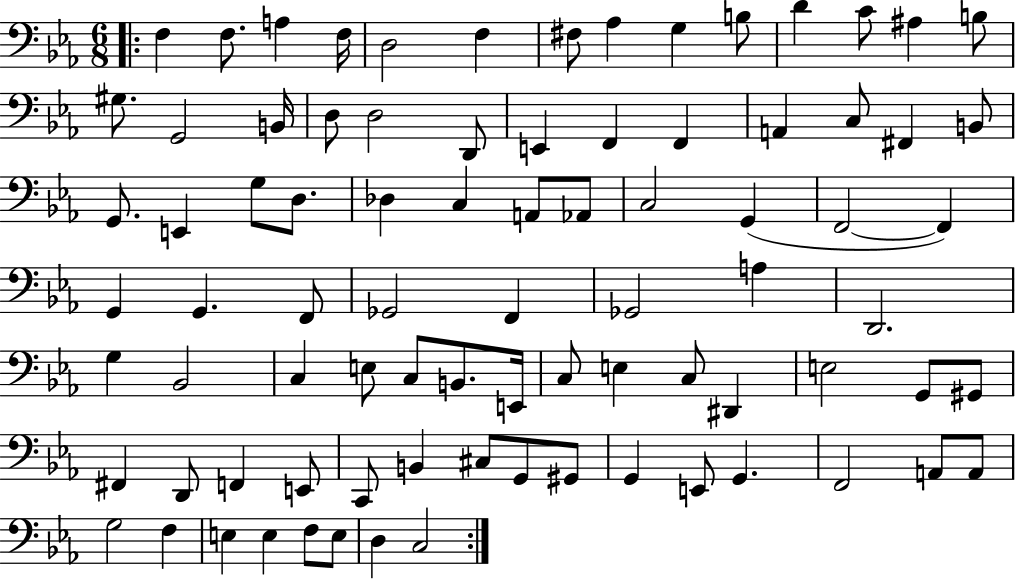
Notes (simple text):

F3/q F3/e. A3/q F3/s D3/h F3/q F#3/e Ab3/q G3/q B3/e D4/q C4/e A#3/q B3/e G#3/e. G2/h B2/s D3/e D3/h D2/e E2/q F2/q F2/q A2/q C3/e F#2/q B2/e G2/e. E2/q G3/e D3/e. Db3/q C3/q A2/e Ab2/e C3/h G2/q F2/h F2/q G2/q G2/q. F2/e Gb2/h F2/q Gb2/h A3/q D2/h. G3/q Bb2/h C3/q E3/e C3/e B2/e. E2/s C3/e E3/q C3/e D#2/q E3/h G2/e G#2/e F#2/q D2/e F2/q E2/e C2/e B2/q C#3/e G2/e G#2/e G2/q E2/e G2/q. F2/h A2/e A2/e G3/h F3/q E3/q E3/q F3/e E3/e D3/q C3/h